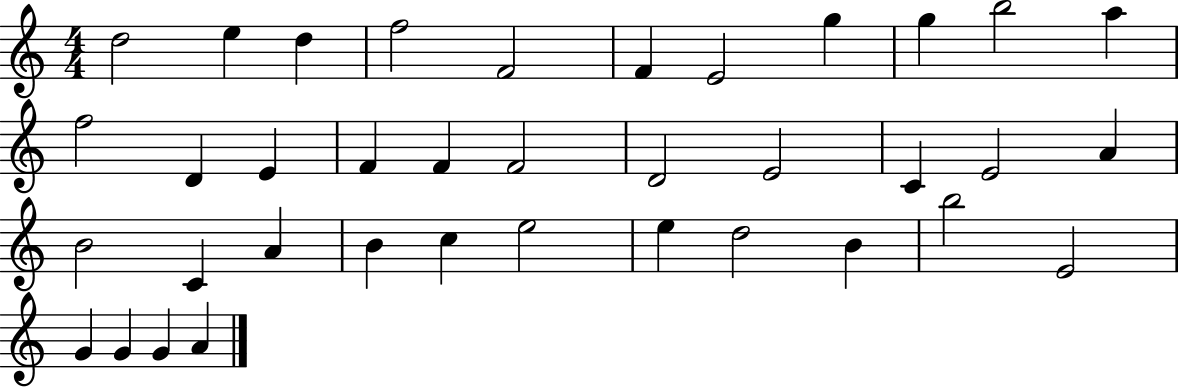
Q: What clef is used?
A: treble